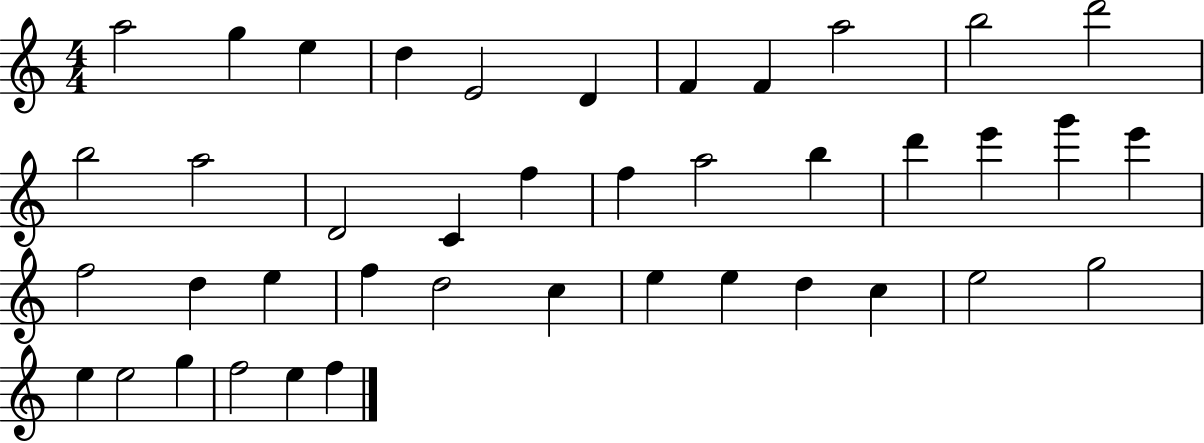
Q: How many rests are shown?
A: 0